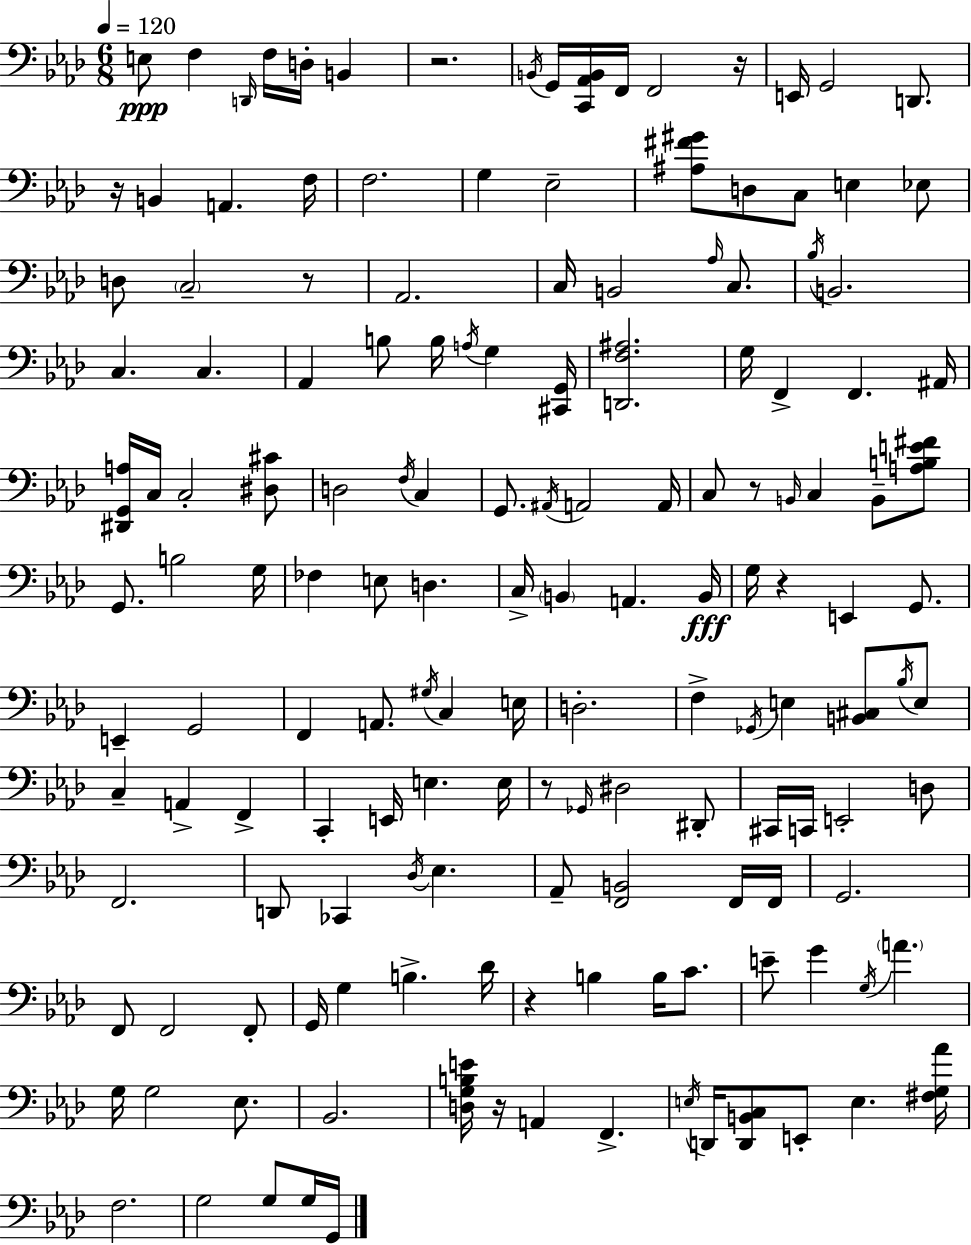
{
  \clef bass
  \numericTimeSignature
  \time 6/8
  \key aes \major
  \tempo 4 = 120
  e8\ppp f4 \grace { d,16 } f16 d16-. b,4 | r2. | \acciaccatura { b,16 } g,16 <c, aes, b,>16 f,16 f,2 r16 | e,16 g,2 d,8. | \break r16 b,4 a,4. f16 | f2. | g4 ees2-- | <ais fis' gis'>8 d8 c8 e4 ees8 | \break d8 \parenthesize c2-- r8 | aes,2. | c16 b,2 \grace { aes16 } c8. | \acciaccatura { bes16 } b,2. | \break c4. c4. | aes,4 b8 b16 \acciaccatura { a16 } g4 <cis, g,>16 | <d, f ais>2. | g16 f,4-> f,4. ais,16 | \break <dis, g, a>16 c16 c2-. <dis cis'>8 | d2 \acciaccatura { f16 } c4 | g,8. \acciaccatura { ais,16 } a,2 a,16 | c8 r8 \grace { b,16 } c4 b,8-- <a b e' fis'>8 | \break g,8. b2 g16 | fes4 e8 d4. | c16-> \parenthesize b,4 a,4. b,16\fff | g16 r4 e,4 g,8. | \break e,4-- g,2 | f,4 a,8. \acciaccatura { gis16 } c4 e16 | d2.-. | f4-> \acciaccatura { ges,16 } e4 <b, cis>8 \acciaccatura { bes16 } e8 | \break c4-- a,4-> f,4-> | c,4-. e,16 e4. e16 | r8 \grace { ges,16 } dis2 dis,8-. | cis,16 c,16 e,2-. d8 | \break f,2. | d,8 ces,4 \acciaccatura { des16 } ees4. | aes,8-- <f, b,>2 f,16 f,16 | g,2. | \break f,8 f,2 f,8-. | g,16 g4 b4.-> des'16 | r4 b4 b16 c'8. | e'8-- g'4 \acciaccatura { g16 } \parenthesize a'4. | \break g16 g2 ees8. | bes,2. | <d g b e'>16 r16 a,4 f,4.-> | \acciaccatura { e16 } d,16 <d, b, c>8 e,8-. e4. <fis g aes'>16 | \break f2. | g2 g8 g16 g,16 | \bar "|."
}